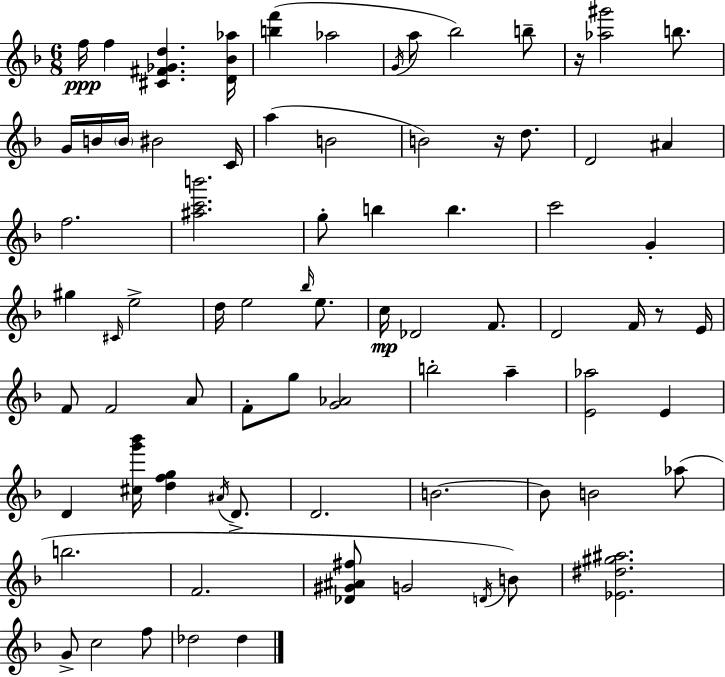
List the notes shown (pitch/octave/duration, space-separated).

F5/s F5/q [C#4,F#4,Gb4,D5]/q. [D4,Bb4,Ab5]/s [B5,F6]/q Ab5/h {G4/s} A5/e Bb5/h B5/e R/s [Ab5,G#6]/h B5/e. G4/s B4/s B4/s B#4/h C4/s A5/q B4/h B4/h R/s D5/e. D4/h A#4/q F5/h. [A#5,C6,B6]/h. G5/e B5/q B5/q. C6/h G4/q G#5/q {C#4/s} E5/h D5/s E5/h {Bb5/s} E5/e. C5/s Db4/h F4/e. D4/h F4/s R/e E4/s F4/e F4/h A4/e F4/e G5/e [G4,Ab4]/h B5/h A5/q [E4,Ab5]/h E4/q D4/q [C#5,G6,Bb6]/s [D5,F5,G5]/q {A#4/s} D4/e. D4/h. B4/h. B4/e B4/h Ab5/e B5/h. F4/h. [Db4,G#4,A#4,F#5]/e G4/h {D4/s} B4/e [Eb4,D#5,G#5,A#5]/h. G4/e C5/h F5/e Db5/h Db5/q